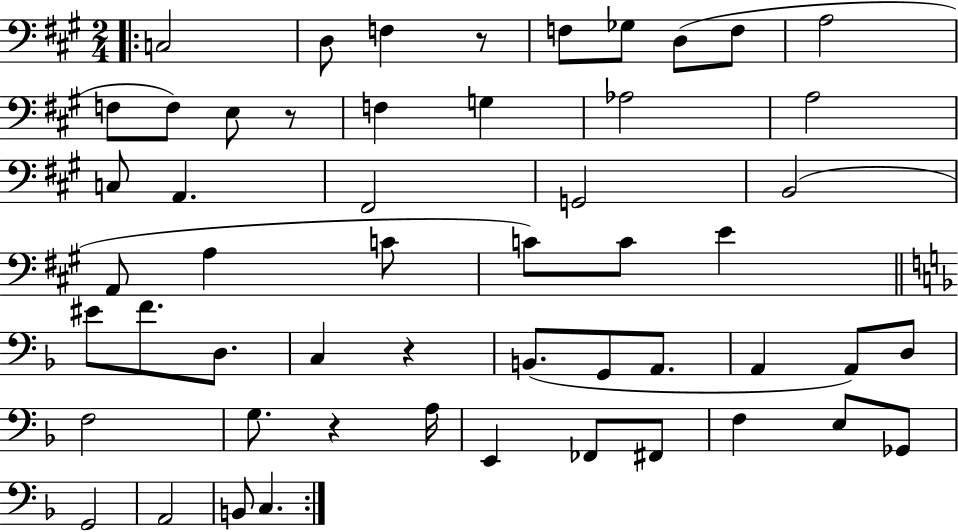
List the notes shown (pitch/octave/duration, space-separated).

C3/h D3/e F3/q R/e F3/e Gb3/e D3/e F3/e A3/h F3/e F3/e E3/e R/e F3/q G3/q Ab3/h A3/h C3/e A2/q. F#2/h G2/h B2/h A2/e A3/q C4/e C4/e C4/e E4/q E#4/e F4/e. D3/e. C3/q R/q B2/e. G2/e A2/e. A2/q A2/e D3/e F3/h G3/e. R/q A3/s E2/q Fb2/e F#2/e F3/q E3/e Gb2/e G2/h A2/h B2/e C3/q.